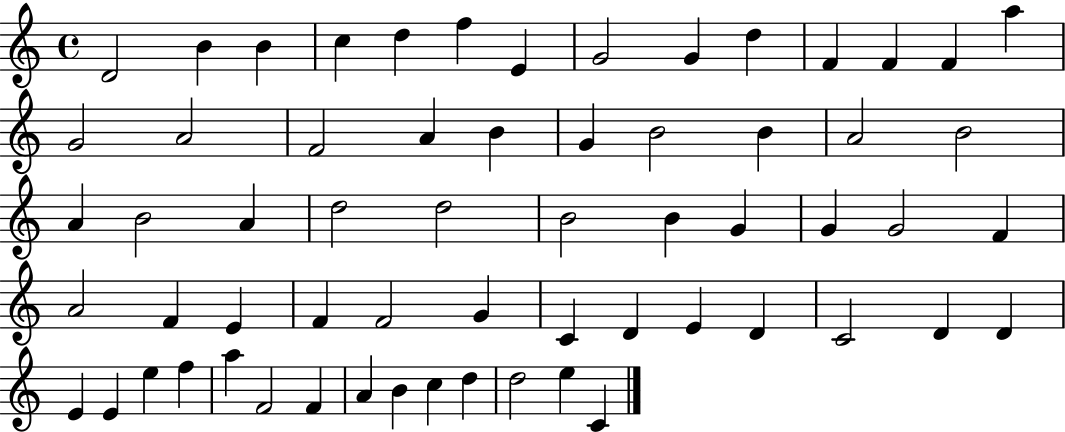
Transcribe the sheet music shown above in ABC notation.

X:1
T:
M:C
L:1/8
K:C
D4 B2 B2 | c2 d2 f2 E2 | G4 G2 d2 | F2 F2 F2 a2 |
G4 A4 | F4 A2 B2 | G2 B4 B2 | A4 B4 |
A2 B4 A2 | d4 d4 | B4 B2 G2 | G2 G4 F2 |
A4 F2 E2 | F2 F4 G2 | C2 D2 E2 D2 | C4 D2 D2 |
E2 E2 e2 f2 | a2 F4 F2 | A2 B2 c2 d2 | d4 e2 C2 |]